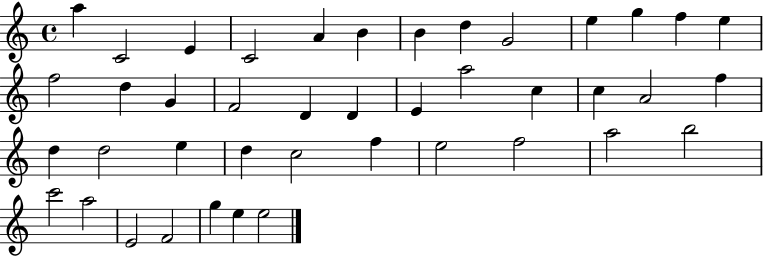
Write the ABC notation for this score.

X:1
T:
M:C
L:1/8
K:C
a2 C4 E2 | C4 A2 B2 | B2 d2 G4 | e2 g2 f2 e2 |
f4 d2 G2 | F4 D2 D2 | E2 a4 c2 | c2 A4 f2 |
d2 d4 e2 | d2 c4 f2 | e4 f4 | a4 b4 |
c'4 a4 | E4 F4 | g2 e2 e4 |]